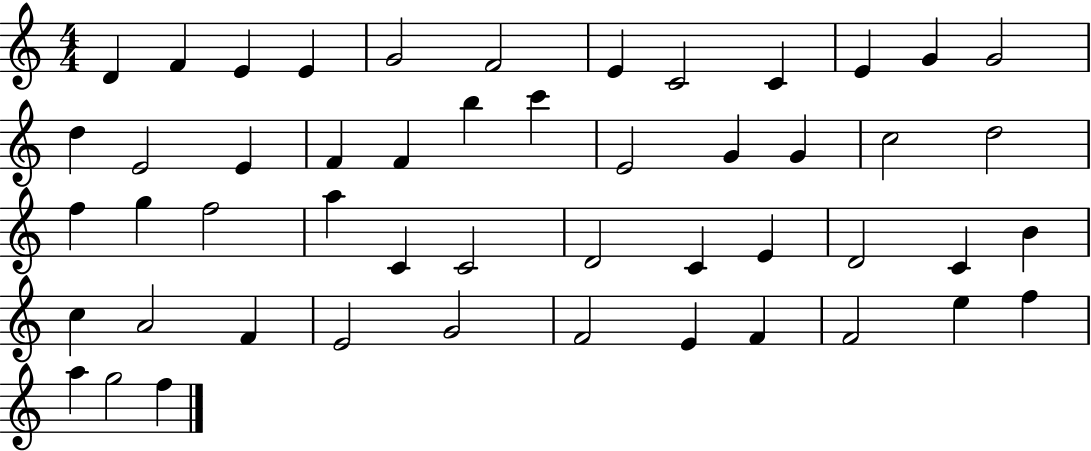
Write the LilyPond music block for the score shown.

{
  \clef treble
  \numericTimeSignature
  \time 4/4
  \key c \major
  d'4 f'4 e'4 e'4 | g'2 f'2 | e'4 c'2 c'4 | e'4 g'4 g'2 | \break d''4 e'2 e'4 | f'4 f'4 b''4 c'''4 | e'2 g'4 g'4 | c''2 d''2 | \break f''4 g''4 f''2 | a''4 c'4 c'2 | d'2 c'4 e'4 | d'2 c'4 b'4 | \break c''4 a'2 f'4 | e'2 g'2 | f'2 e'4 f'4 | f'2 e''4 f''4 | \break a''4 g''2 f''4 | \bar "|."
}